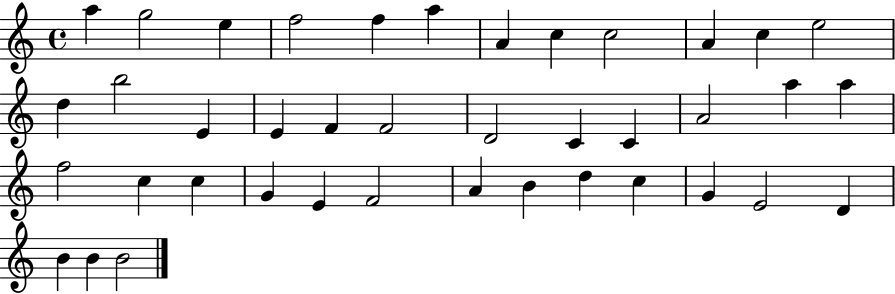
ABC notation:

X:1
T:
M:C
L:1/8
K:C
a2 g4 e2 | f4 f2 a2 | A2 c2 c4 | A2 c2 e4 |
d2 b4 E2 | E2 F2 F4 | D4 C2 C2 | A4 a2 a2 |
f4 c2 c2 | G2 E2 F4 | A2 B2 d2 c2 | G2 E4 D2 |
B2 B2 B4 |]